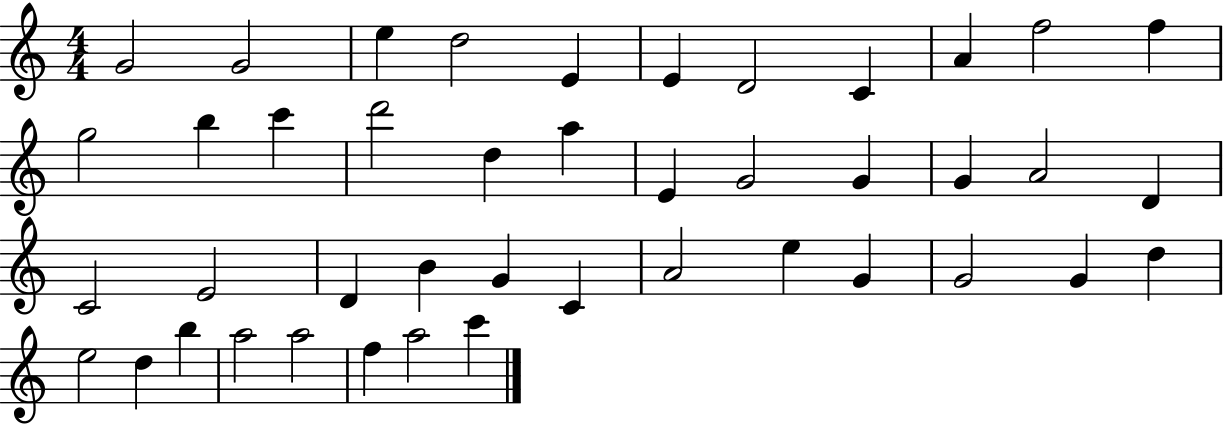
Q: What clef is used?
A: treble